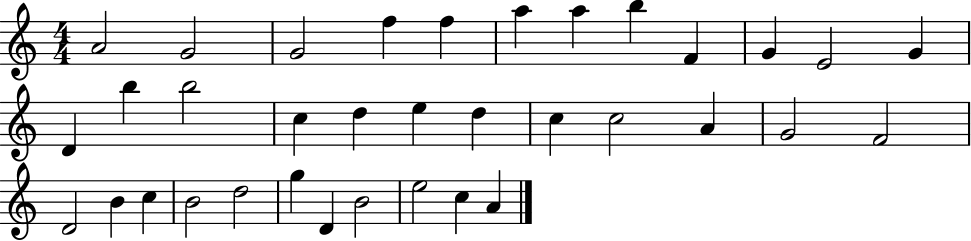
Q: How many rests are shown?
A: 0